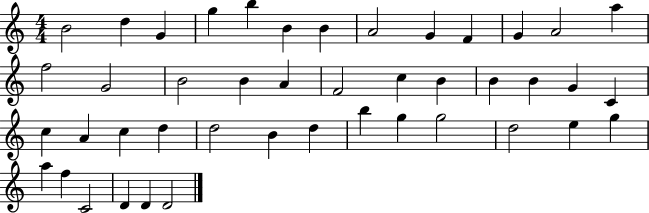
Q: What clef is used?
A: treble